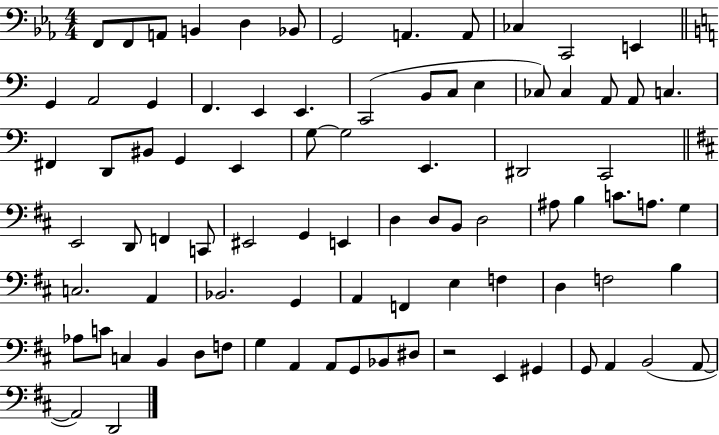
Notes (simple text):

F2/e F2/e A2/e B2/q D3/q Bb2/e G2/h A2/q. A2/e Cb3/q C2/h E2/q G2/q A2/h G2/q F2/q. E2/q E2/q. C2/h B2/e C3/e E3/q Cb3/e Cb3/q A2/e A2/e C3/q. F#2/q D2/e B#2/e G2/q E2/q G3/e G3/h E2/q. D#2/h C2/h E2/h D2/e F2/q C2/e E#2/h G2/q E2/q D3/q D3/e B2/e D3/h A#3/e B3/q C4/e. A3/e. G3/q C3/h. A2/q Bb2/h. G2/q A2/q F2/q E3/q F3/q D3/q F3/h B3/q Ab3/e C4/e C3/q B2/q D3/e F3/e G3/q A2/q A2/e G2/e Bb2/e D#3/e R/h E2/q G#2/q G2/e A2/q B2/h A2/e A2/h D2/h